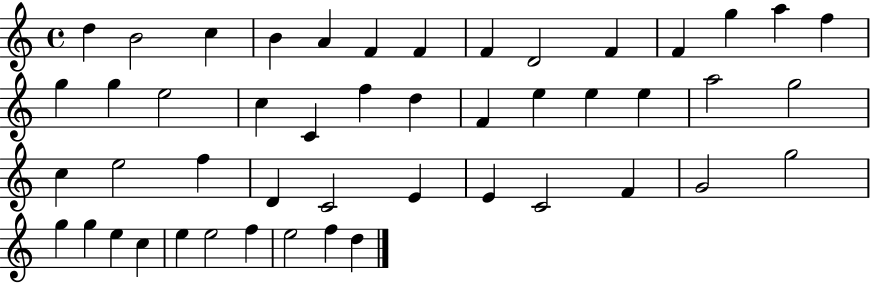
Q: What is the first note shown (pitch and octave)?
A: D5